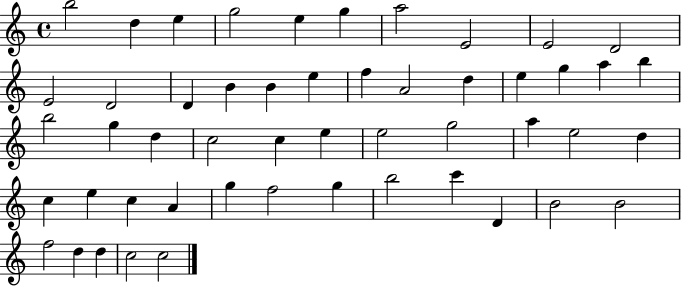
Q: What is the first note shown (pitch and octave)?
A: B5